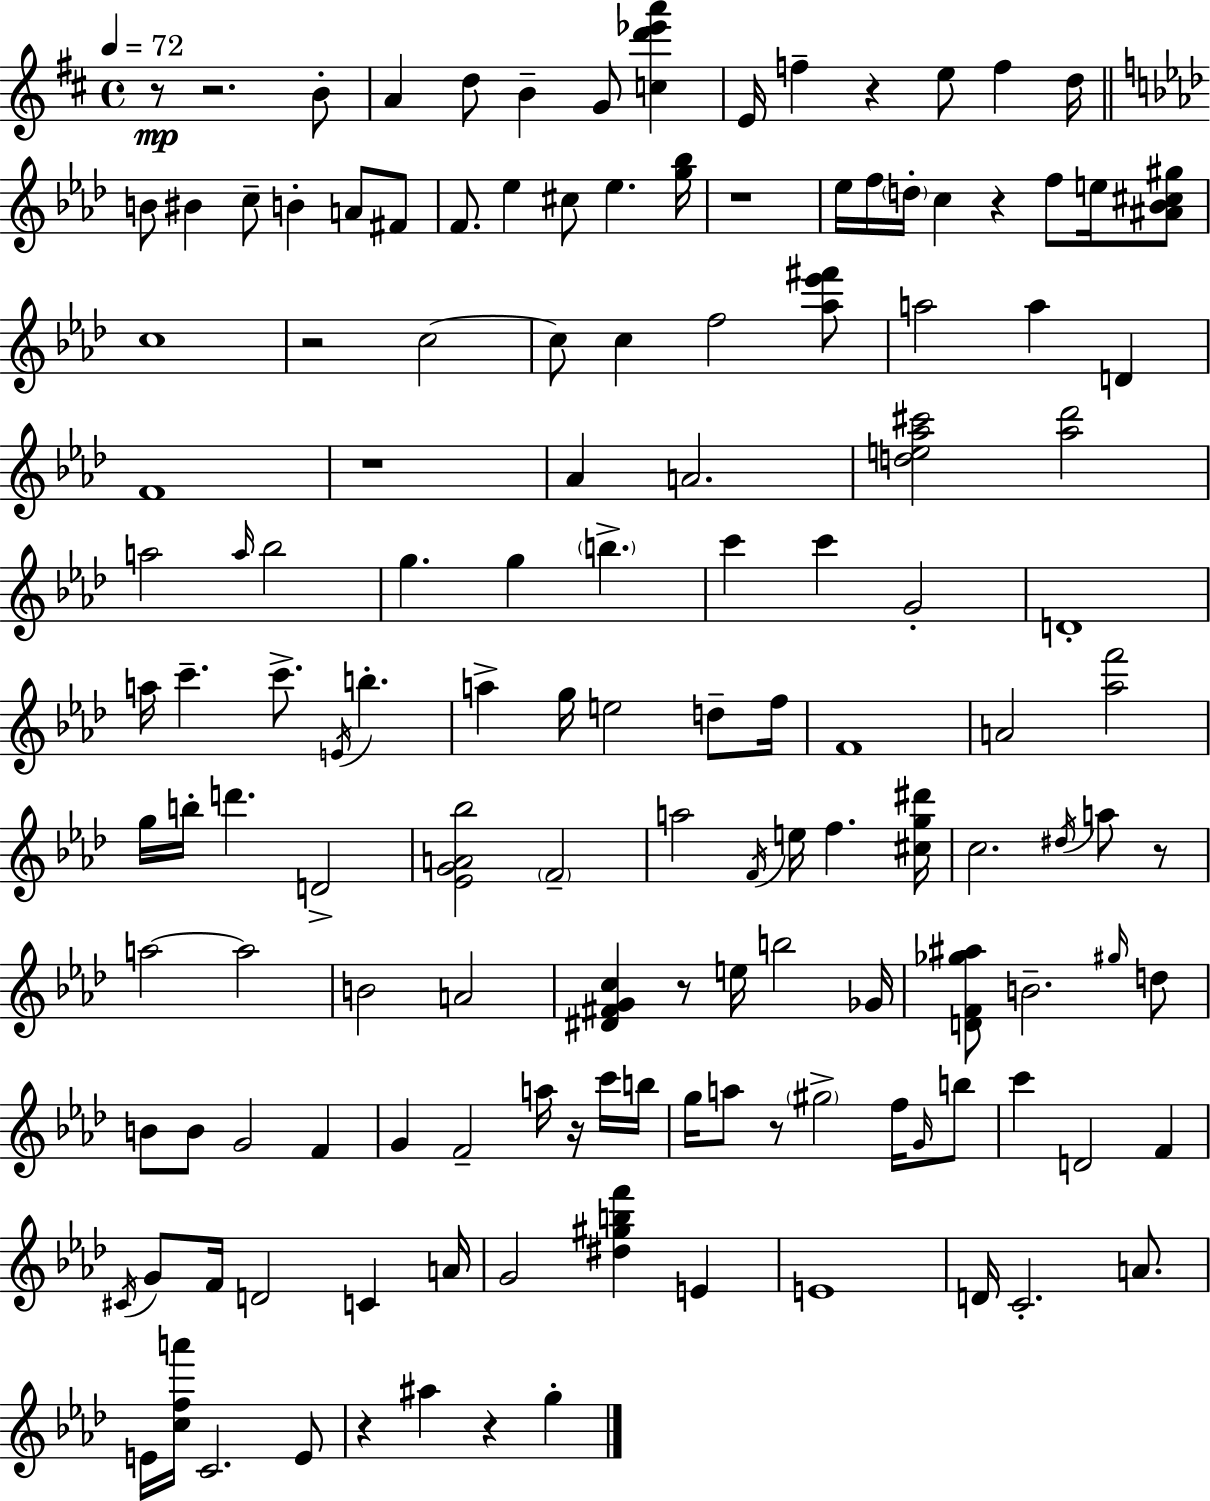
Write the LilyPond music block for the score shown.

{
  \clef treble
  \time 4/4
  \defaultTimeSignature
  \key d \major
  \tempo 4 = 72
  r8\mp r2. b'8-. | a'4 d''8 b'4-- g'8 <c'' d''' ees''' a'''>4 | e'16 f''4-- r4 e''8 f''4 d''16 | \bar "||" \break \key aes \major b'8 bis'4 c''8-- b'4-. a'8 fis'8 | f'8. ees''4 cis''8 ees''4. <g'' bes''>16 | r1 | ees''16 f''16 \parenthesize d''16-. c''4 r4 f''8 e''16 <ais' bes' cis'' gis''>8 | \break c''1 | r2 c''2~ | c''8 c''4 f''2 <aes'' ees''' fis'''>8 | a''2 a''4 d'4 | \break f'1 | r1 | aes'4 a'2. | <d'' e'' aes'' cis'''>2 <aes'' des'''>2 | \break a''2 \grace { a''16 } bes''2 | g''4. g''4 \parenthesize b''4.-> | c'''4 c'''4 g'2-. | d'1-. | \break a''16 c'''4.-- c'''8.-> \acciaccatura { e'16 } b''4.-. | a''4-> g''16 e''2 d''8-- f''16 | f'1 | a'2 <aes'' f'''>2 | \break g''16 b''16-. d'''4. d'2-> | <ees' g' a' bes''>2 \parenthesize f'2-- | a''2 \acciaccatura { f'16 } e''16 f''4. <cis'' g'' dis'''>16 | c''2. \acciaccatura { dis''16 } a''8 r8 | \break a''2~ a''2 | b'2 a'2 | <dis' fis' g' c''>4 r8 e''16 b''2 ges'16 | <d' f' ges'' ais''>8 b'2.-- \grace { gis''16 } d''8 | \break b'8 b'8 g'2 f'4 | g'4 f'2-- a''16 r16 c'''16 b''16 | g''16 a''8 r8 \parenthesize gis''2-> f''16 \grace { g'16 } b''8 | c'''4 d'2 f'4 | \break \acciaccatura { cis'16 } g'8 f'16 d'2 c'4 a'16 | g'2 <dis'' gis'' b'' f'''>4 e'4 | e'1 | d'16 c'2.-. a'8. | \break e'16 <c'' f'' a'''>16 c'2. e'8 | r4 ais''4 r4 g''4-. | \bar "|."
}